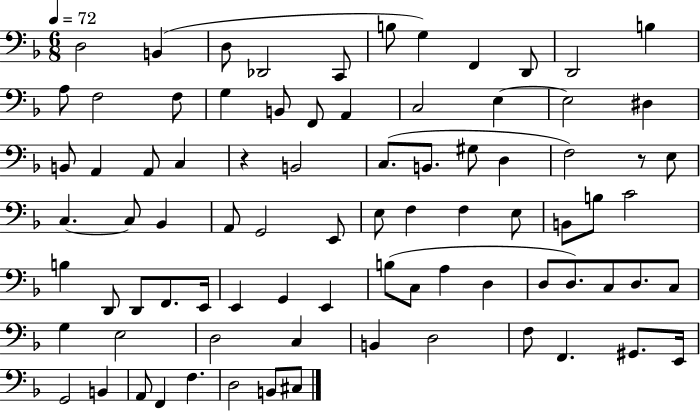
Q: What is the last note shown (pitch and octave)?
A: C#3